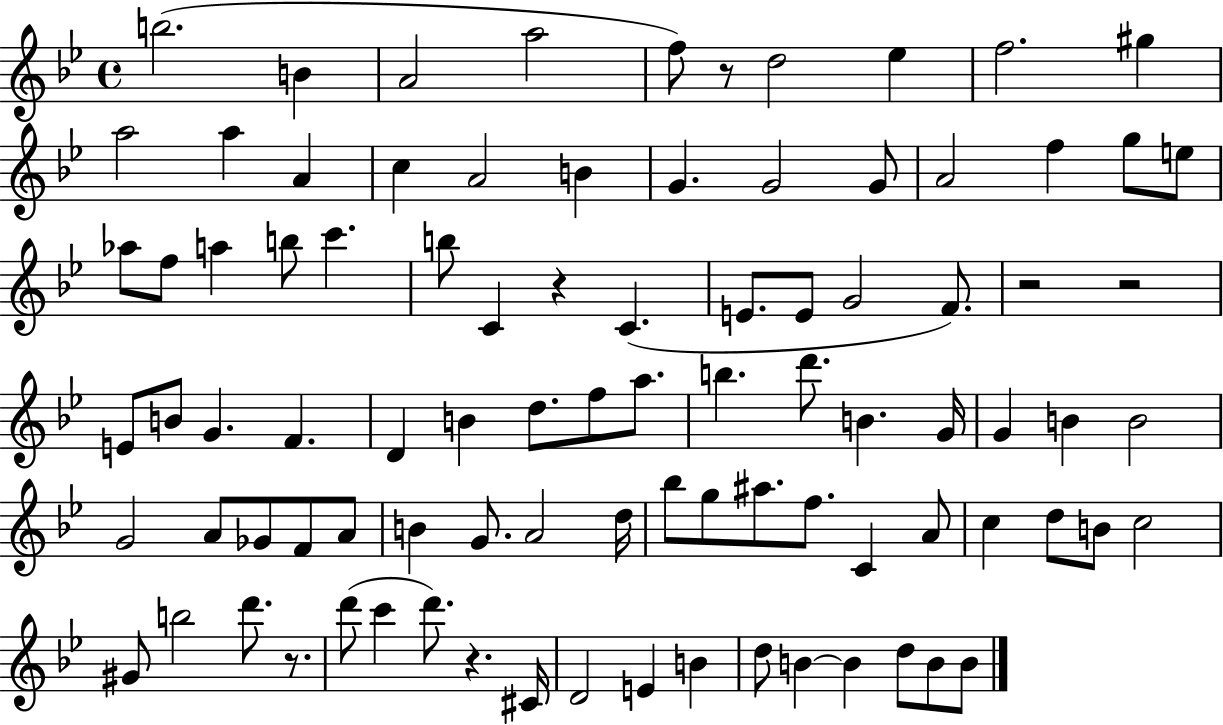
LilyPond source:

{
  \clef treble
  \time 4/4
  \defaultTimeSignature
  \key bes \major
  b''2.( b'4 | a'2 a''2 | f''8) r8 d''2 ees''4 | f''2. gis''4 | \break a''2 a''4 a'4 | c''4 a'2 b'4 | g'4. g'2 g'8 | a'2 f''4 g''8 e''8 | \break aes''8 f''8 a''4 b''8 c'''4. | b''8 c'4 r4 c'4.( | e'8. e'8 g'2 f'8.) | r2 r2 | \break e'8 b'8 g'4. f'4. | d'4 b'4 d''8. f''8 a''8. | b''4. d'''8. b'4. g'16 | g'4 b'4 b'2 | \break g'2 a'8 ges'8 f'8 a'8 | b'4 g'8. a'2 d''16 | bes''8 g''8 ais''8. f''8. c'4 a'8 | c''4 d''8 b'8 c''2 | \break gis'8 b''2 d'''8. r8. | d'''8( c'''4 d'''8.) r4. cis'16 | d'2 e'4 b'4 | d''8 b'4~ b'4 d''8 b'8 b'8 | \break \bar "|."
}